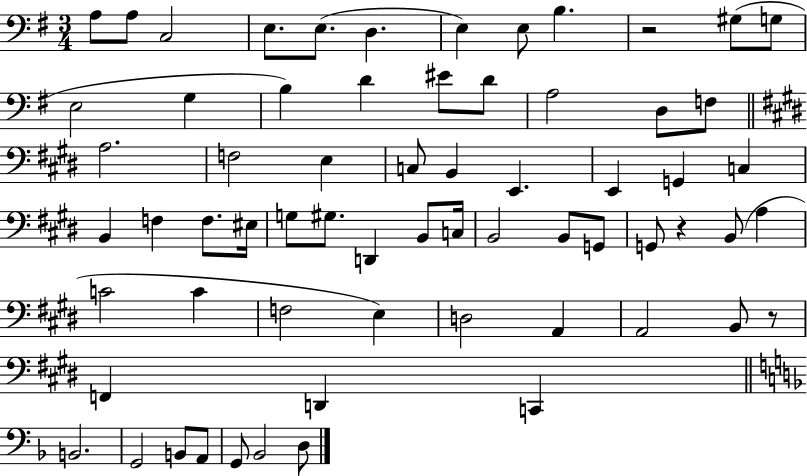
X:1
T:
M:3/4
L:1/8
K:G clef=bass
A, A, C,4 | E,3/2 (E,3/2 D,3 | E,2) E, B,3 | z4 (^G, =G, |
E,4 G,2 | B,2) D2 ^E D | A,4 D, =F, ||
K:E clef=bass
A,6 | =F,4 E,2 | =C, B,,2 E,,3 | E,,2 =G,,2 =C,2 |
B,,2 =F,2 =F,3/2 ^E,/2 | =G, ^G,3/2 =D,,2 B,, =C,/2 | B,,4 B,, =G,, | =G,, z2 (B,, A,2 |
=C4 =C2 | =F,4 E,2) | =D,4 A,,2 | A,,4 B,, z |
=F,,2 =D,,2 =C,,2 ||
K:Dm clef=bass
=B,,6 | G,,4 =B,, A,, | G,, B,,4 D, |]